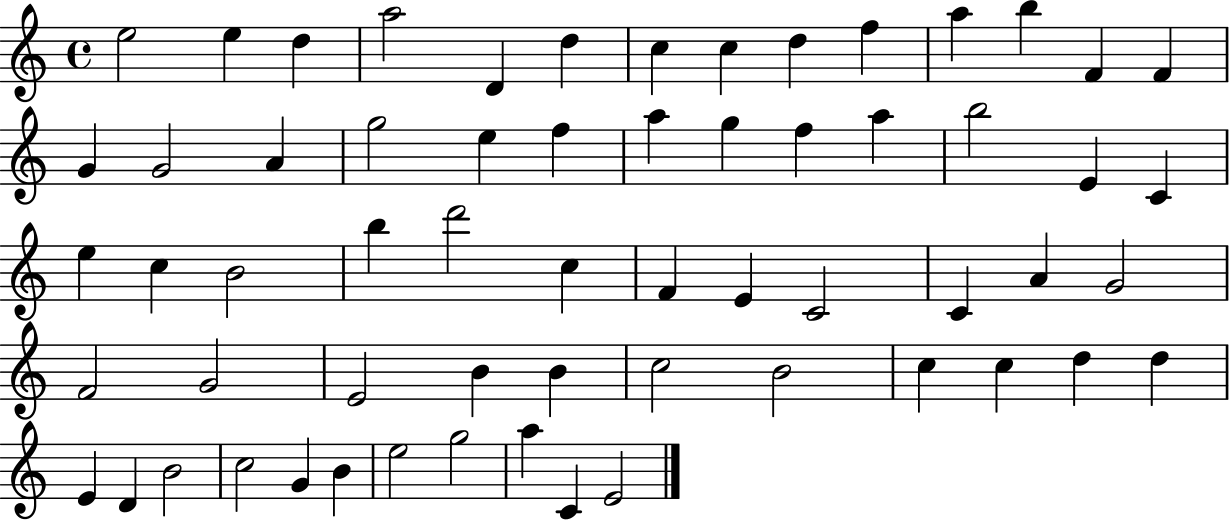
X:1
T:
M:C
L:1/8
K:C
e4 e2 d2 | a4 D2 d2 | c2 c2 d2 f2 | a2 b2 F2 F2 |
G2 G4 A2 | g4 e2 f2 | a2 g2 f2 a2 | b4 E2 C2 |
e2 c2 B4 | b2 d'4 c2 | F2 E2 C4 | C2 A2 G4 |
F4 G4 | E4 B2 B2 | c4 B4 | c2 c2 d2 d2 |
E2 D2 B4 | c4 G2 B2 | e4 g4 | a2 C2 E4 |]